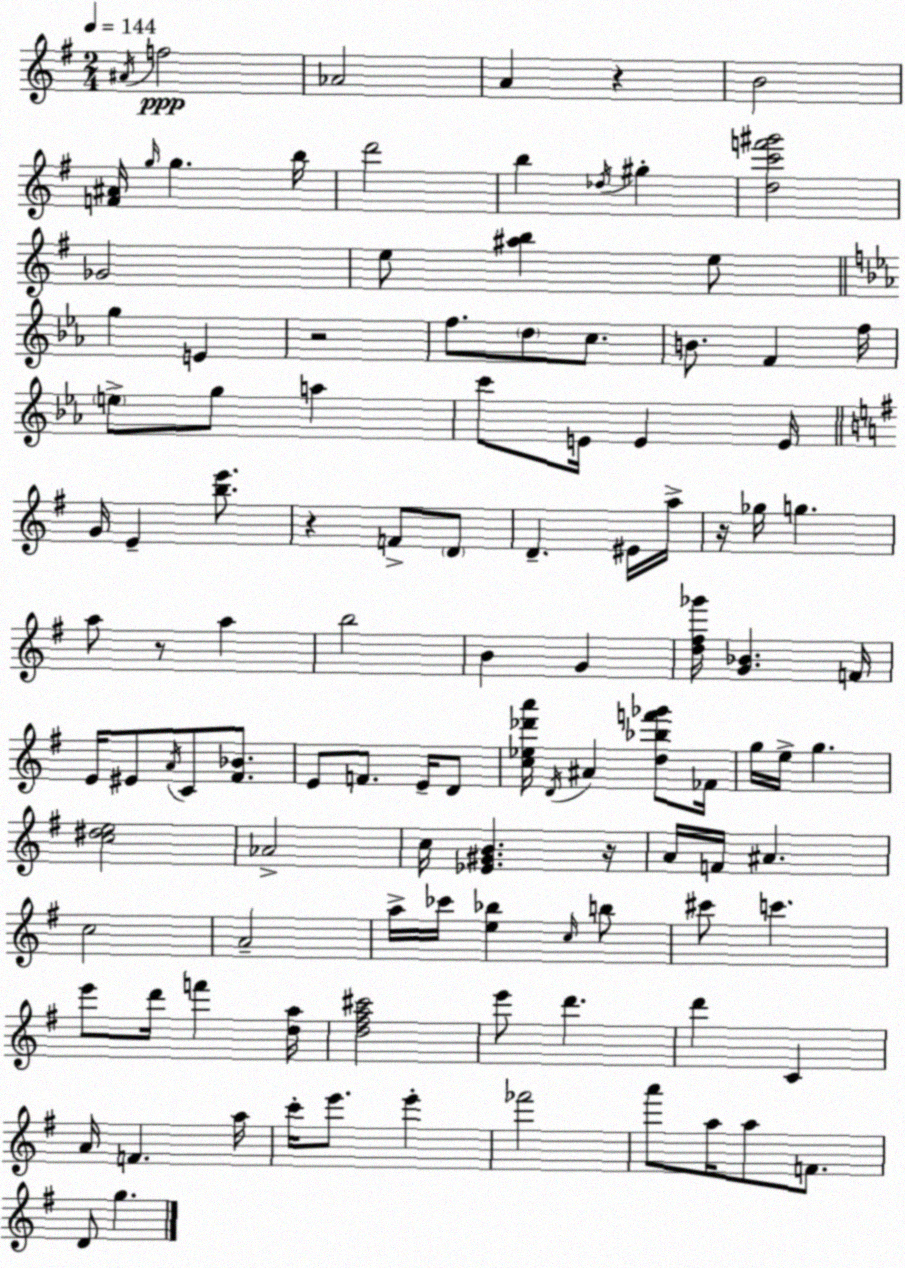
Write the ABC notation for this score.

X:1
T:
M:2/4
L:1/8
Q:1/4=144
K:G
{/^A/2} !ppp!=f4 | _A4 | A2 z2 | B4 |
[=F^A]/2 {g/2} g3 b/2 | d'4 | b2 {/_d/2} .^g2 | [dc'=f'^g']4 |
_G4 | e [^ab]2 e ||
K:Eb
g2 =E2 | z4 | f3/2 d c3/2 | =B3/2 F2 f/2 |
!accent!=e g =a2 | c' =E/2 =E2 =E/2 ||
K:Em
G/2 !tenuto!E2 [be']3/2 | z2 !accent!=F D | !tenuto!D3 ^E/2 !accent!a/2 | z/2 _g/2 =g3 |
a z a2 | b4 | B2 G2 | [df_g']/2 [=G_B]3 =F/2 |
E/2 ^E {/A/2} C [F_B]3/2 | E =F3/2 !tenuto!E/2 D | [c_e_d'a']/2 {/=D/2} ^A2 [=d_b=f'_g'] _F/2 | g/2 !accent!e/2 g3 |
[c^de]4 | !accent!_A4 | c/2 [_E^GB]3 z/2 | A/2 =F/2 ^A3 |
c4 | !tenuto!A4 | !accent!a/2 _c'/2 [e_b]2 {=c/2} =b | ^c' =c'3 |
e' d'/2 =f'2 [da]/2 | [dfa^c']4 | e' d'3 | d'2 C2 |
A/2 =F3 a/2 | .c'/2 e'3/2 .e'2 | _f'4 | a' a/2 a =F3/2 |
D g3 |]